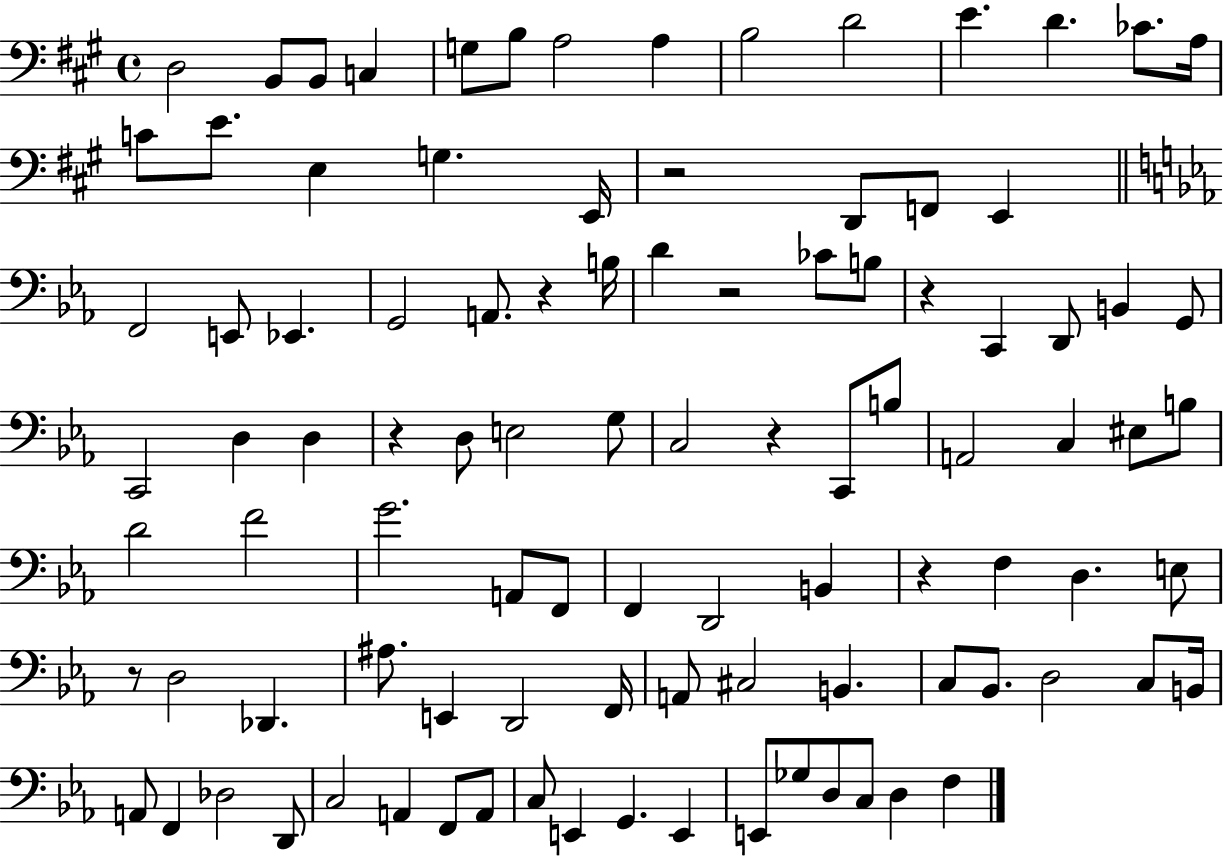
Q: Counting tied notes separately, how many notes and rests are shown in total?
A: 99